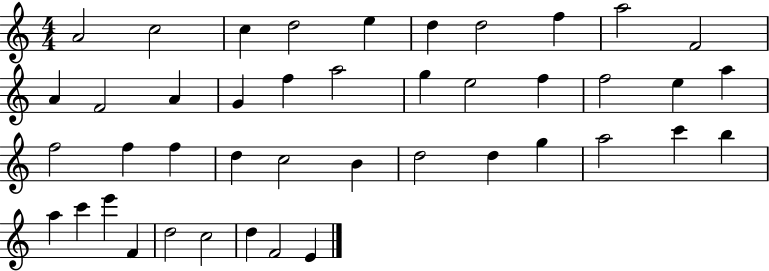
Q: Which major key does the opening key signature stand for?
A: C major